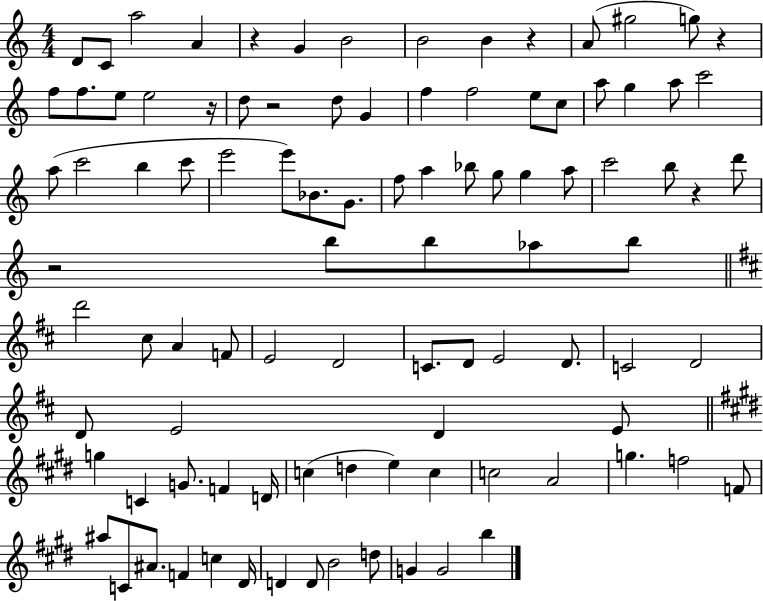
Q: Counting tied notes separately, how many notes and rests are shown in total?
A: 97